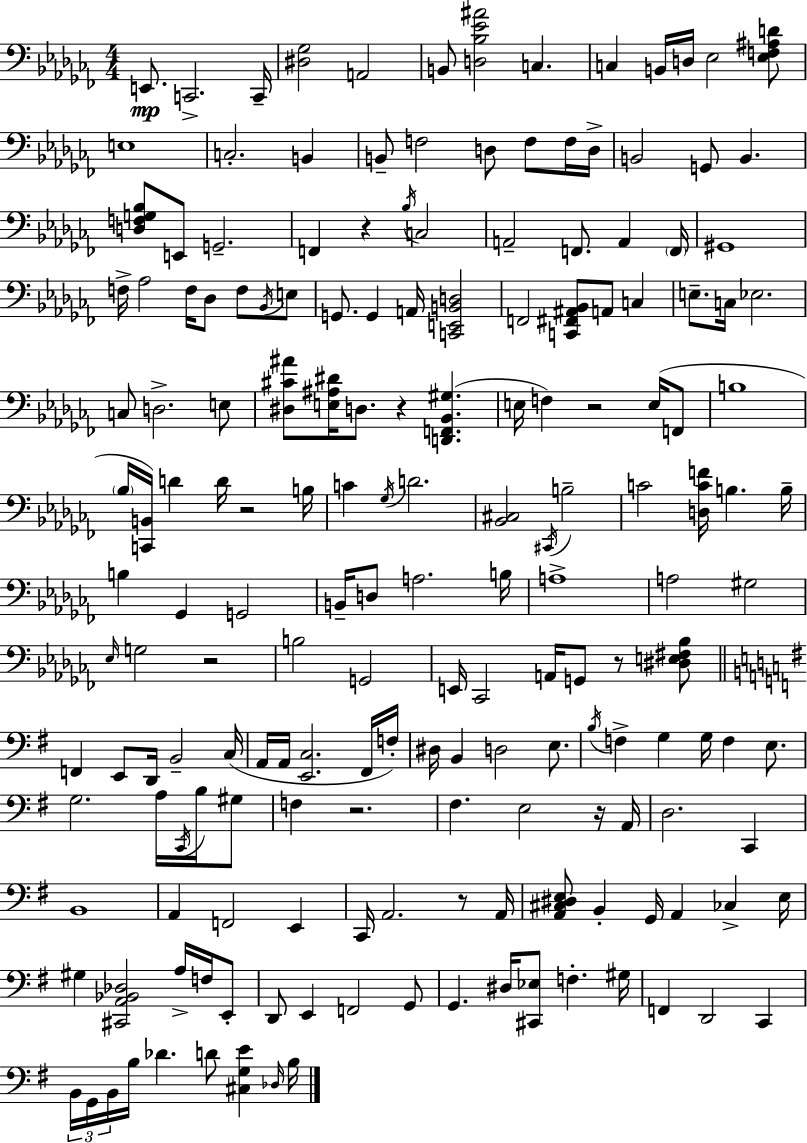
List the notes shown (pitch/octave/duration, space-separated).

E2/e. C2/h. C2/s [D#3,Gb3]/h A2/h B2/e [D3,Bb3,Eb4,A#4]/h C3/q. C3/q B2/s D3/s Eb3/h [Eb3,F3,A#3,D4]/e E3/w C3/h. B2/q B2/e F3/h D3/e F3/e F3/s D3/s B2/h G2/e B2/q. [D3,F3,G3,Bb3]/e E2/e G2/h. F2/q R/q {Bb3/s} C3/h A2/h F2/e. A2/q F2/s G#2/w F3/s Ab3/h F3/s Db3/e F3/e {Bb2/s} E3/e G2/e. G2/q A2/s [C2,E2,B2,D3]/h F2/h [C2,F#2,A#2,Bb2]/e A2/e C3/q E3/e. C3/s Eb3/h. C3/e D3/h. E3/e [D#3,C#4,A#4]/e [E3,A#3,D#4]/s D3/e. R/q [D2,F2,Bb2,G#3]/q. E3/s F3/q R/h E3/s F2/e B3/w Bb3/s [C2,B2]/s D4/q D4/s R/h B3/s C4/q {Gb3/s} D4/h. [Bb2,C#3]/h {C#2/s} B3/h C4/h [D3,C4,F4]/s B3/q. B3/s B3/q Gb2/q G2/h B2/s D3/e A3/h. B3/s A3/w A3/h G#3/h {Eb3/s} G3/h R/h B3/h G2/h E2/s Cb2/h A2/s G2/e R/e [D#3,E3,F#3,Bb3]/e F2/q E2/e D2/s B2/h C3/s A2/s A2/s [E2,C3]/h. F#2/s F3/s D#3/s B2/q D3/h E3/e. {B3/s} F3/q G3/q G3/s F3/q E3/e. G3/h. A3/s {C2/s} B3/s G#3/e F3/q R/h. F#3/q. E3/h R/s A2/s D3/h. C2/q B2/w A2/q F2/h E2/q C2/s A2/h. R/e A2/s [A2,C#3,D#3,E3]/e B2/q G2/s A2/q Cb3/q E3/s G#3/q [C#2,A2,Bb2,Db3]/h A3/s F3/s E2/e D2/e E2/q F2/h G2/e G2/q. D#3/s [C#2,Eb3]/e F3/q. G#3/s F2/q D2/h C2/q 3(B2/s G2/s B2/s) B3/s Db4/q. D4/e [C#3,G3,E4]/q {Db3/s} B3/s